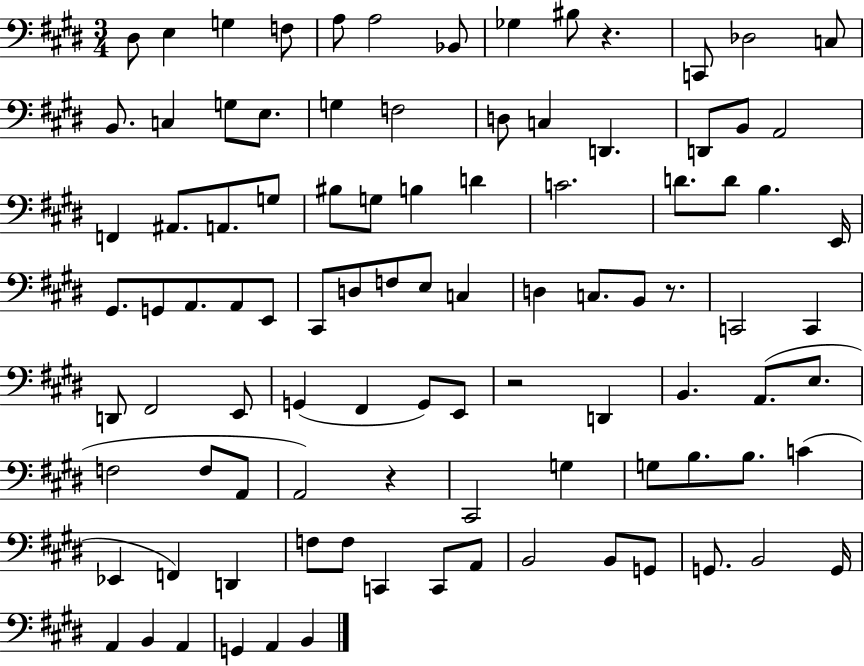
X:1
T:
M:3/4
L:1/8
K:E clef=bass
D, E,2 =G,2 =F, | A, A,4 _B,, | _G,2 ^B, z3 | =C,, _D,4 =C, |
B,,3/2 =C,2 =G, E,3/2 | =G,2 =F,4 | =D, =C,2 =D,,3 | =D,, B,, A,,4 |
=F,,2 ^A,,3/2 =A,,3/2 =G, | ^B, =G, =B,2 =D2 | =C6 | =D3/2 =D B,3 E,,/2 |
G,,3/2 =G,, A,,3/2 A,, E,, | C,, =D, =F, E, =C,2 | =D,2 =C,3/2 B,, z3/2 | =C,,4 =C,,2 |
=D,, F,,4 E,, | (=G,,2 F,,2 =G,,) E,, | z4 =D,,2 | B,,3 (A,,3/2 E,3/2 |
=F,4 =F, A,, | A,,4) z2 | C,,4 =G,2 | =G, B,3/2 B,3/2 (=C2 |
_E,,2 =F,,2) =D,,2 | =F, =F, =C,,2 =C,, A,, | B,,4 B,, =G,, | =G,,3/2 B,,4 =G,,/2 |
A,,2 B,,2 A,,2 | =G,,2 A,,2 B,,2 |]